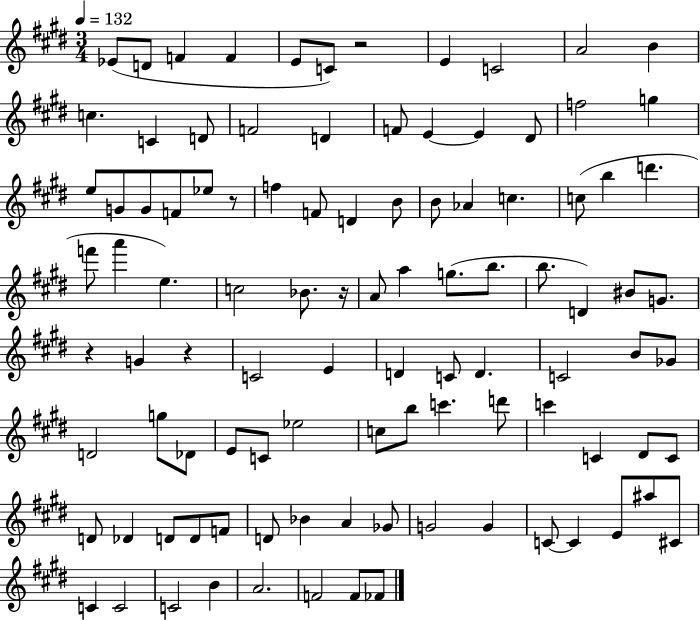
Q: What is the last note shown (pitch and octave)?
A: Fb4